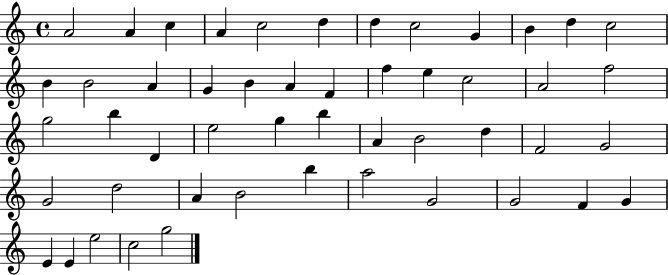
{
  \clef treble
  \time 4/4
  \defaultTimeSignature
  \key c \major
  a'2 a'4 c''4 | a'4 c''2 d''4 | d''4 c''2 g'4 | b'4 d''4 c''2 | \break b'4 b'2 a'4 | g'4 b'4 a'4 f'4 | f''4 e''4 c''2 | a'2 f''2 | \break g''2 b''4 d'4 | e''2 g''4 b''4 | a'4 b'2 d''4 | f'2 g'2 | \break g'2 d''2 | a'4 b'2 b''4 | a''2 g'2 | g'2 f'4 g'4 | \break e'4 e'4 e''2 | c''2 g''2 | \bar "|."
}